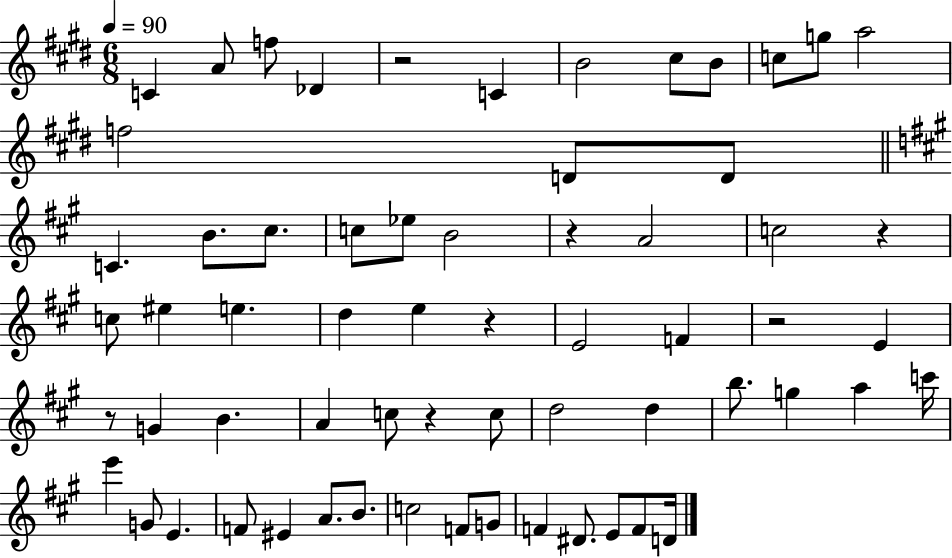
{
  \clef treble
  \numericTimeSignature
  \time 6/8
  \key e \major
  \tempo 4 = 90
  c'4 a'8 f''8 des'4 | r2 c'4 | b'2 cis''8 b'8 | c''8 g''8 a''2 | \break f''2 d'8 d'8 | \bar "||" \break \key a \major c'4. b'8. cis''8. | c''8 ees''8 b'2 | r4 a'2 | c''2 r4 | \break c''8 eis''4 e''4. | d''4 e''4 r4 | e'2 f'4 | r2 e'4 | \break r8 g'4 b'4. | a'4 c''8 r4 c''8 | d''2 d''4 | b''8. g''4 a''4 c'''16 | \break e'''4 g'8 e'4. | f'8 eis'4 a'8. b'8. | c''2 f'8 g'8 | f'4 dis'8. e'8 f'8 d'16 | \break \bar "|."
}